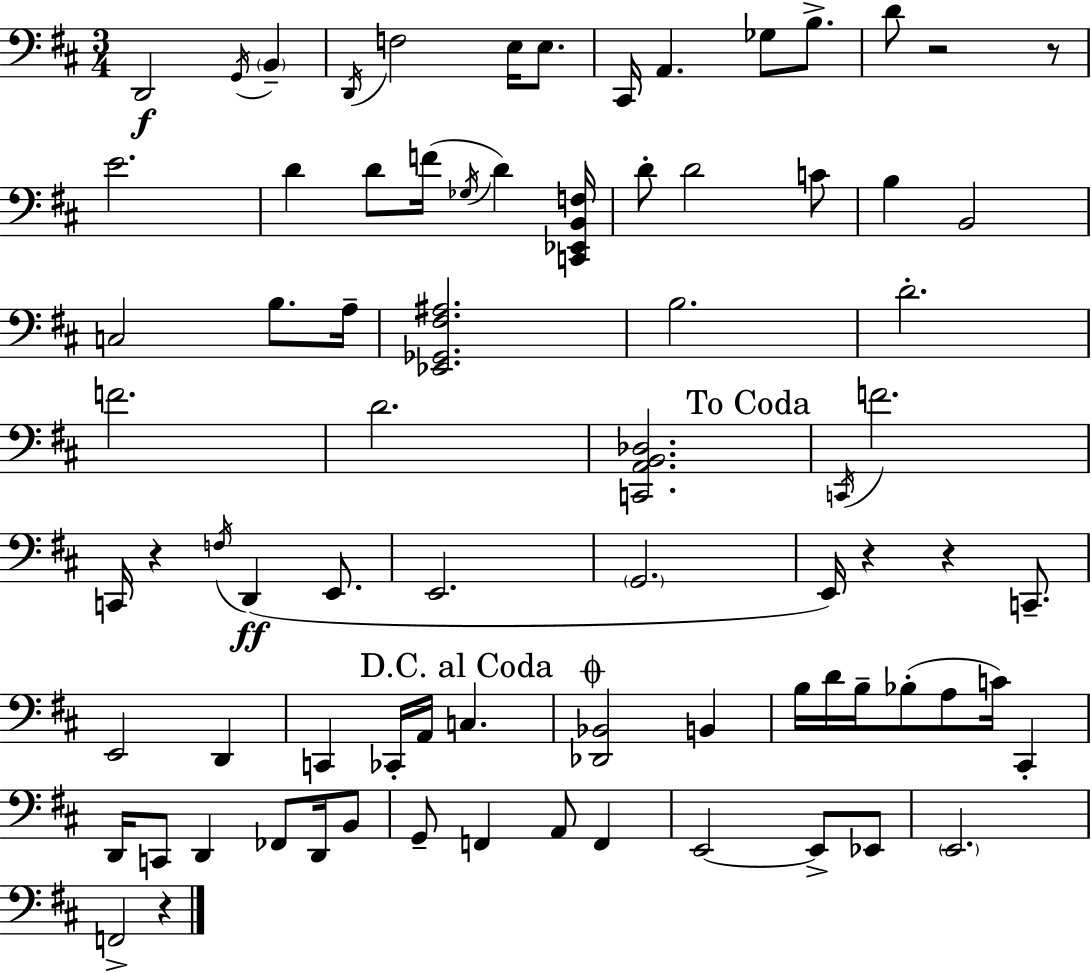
D2/h {G2/s} B2/q {D2/s} F3/h E3/s E3/e. C#2/s A2/q. Gb3/e B3/e. D4/e R/h R/e E4/h. D4/q D4/e F4/s {Gb3/s} D4/q [C2,Eb2,B2,F3]/s D4/e D4/h C4/e B3/q B2/h C3/h B3/e. A3/s [Eb2,Gb2,F#3,A#3]/h. B3/h. D4/h. F4/h. D4/h. [C2,A2,B2,Db3]/h. {C2/s} F4/h. C2/s R/q {F3/s} D2/q E2/e. E2/h. G2/h. E2/s R/q R/q C2/e. E2/h D2/q C2/q Cb2/s A2/s C3/q. [Db2,Bb2]/h B2/q B3/s D4/s B3/s Bb3/e A3/e C4/s C#2/q D2/s C2/e D2/q Fb2/e D2/s B2/e G2/e F2/q A2/e F2/q E2/h E2/e Eb2/e E2/h. F2/h R/q